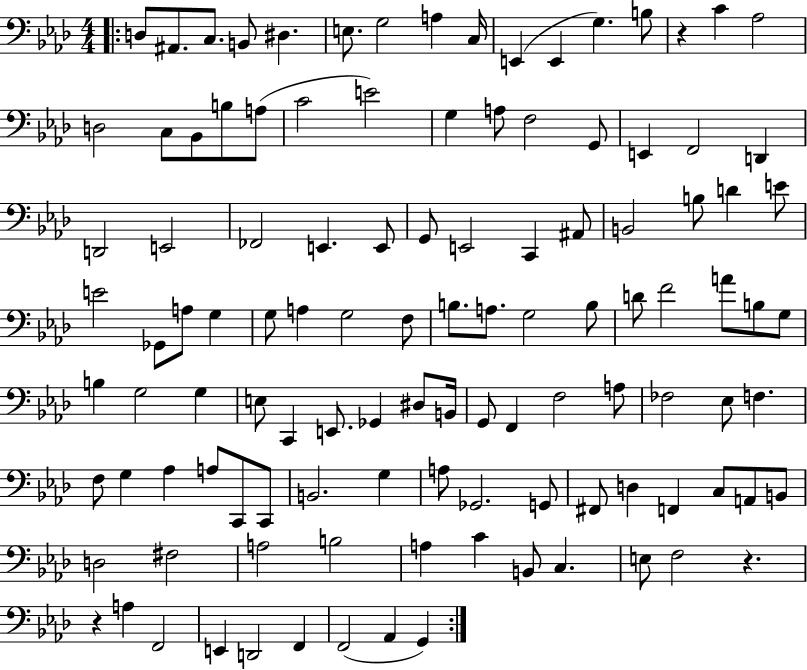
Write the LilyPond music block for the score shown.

{
  \clef bass
  \numericTimeSignature
  \time 4/4
  \key aes \major
  \repeat volta 2 { \bar ".|:" d8 ais,8. c8. b,8 dis4. | e8. g2 a4 c16 | e,4( e,4 g4.) b8 | r4 c'4 aes2 | \break d2 c8 bes,8 b8 a8( | c'2 e'2) | g4 a8 f2 g,8 | e,4 f,2 d,4 | \break d,2 e,2 | fes,2 e,4. e,8 | g,8 e,2 c,4 ais,8 | b,2 b8 d'4 e'8 | \break e'2 ges,8 a8 g4 | g8 a4 g2 f8 | b8. a8. g2 b8 | d'8 f'2 a'8 b8 g8 | \break b4 g2 g4 | e8 c,4 e,8. ges,4 dis8 b,16 | g,8 f,4 f2 a8 | fes2 ees8 f4. | \break f8 g4 aes4 a8 c,8 c,8 | b,2. g4 | a8 ges,2. g,8 | fis,8 d4 f,4 c8 a,8 b,8 | \break d2 fis2 | a2 b2 | a4 c'4 b,8 c4. | e8 f2 r4. | \break r4 a4 f,2 | e,4 d,2 f,4 | f,2( aes,4 g,4) | }
}